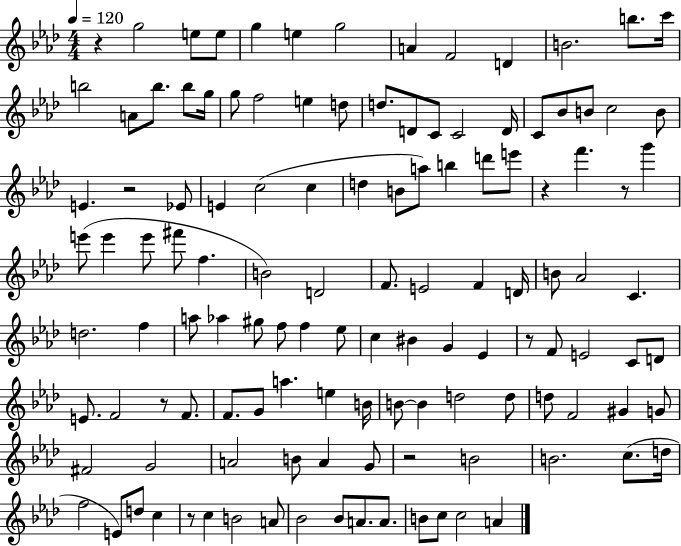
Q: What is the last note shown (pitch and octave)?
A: A4